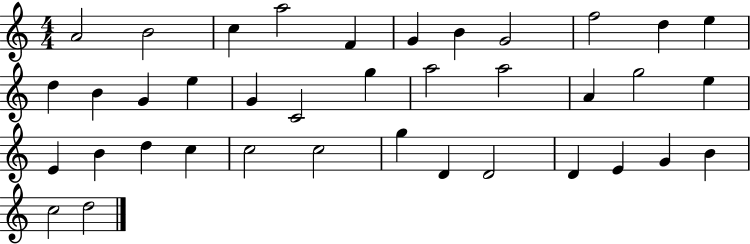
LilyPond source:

{
  \clef treble
  \numericTimeSignature
  \time 4/4
  \key c \major
  a'2 b'2 | c''4 a''2 f'4 | g'4 b'4 g'2 | f''2 d''4 e''4 | \break d''4 b'4 g'4 e''4 | g'4 c'2 g''4 | a''2 a''2 | a'4 g''2 e''4 | \break e'4 b'4 d''4 c''4 | c''2 c''2 | g''4 d'4 d'2 | d'4 e'4 g'4 b'4 | \break c''2 d''2 | \bar "|."
}